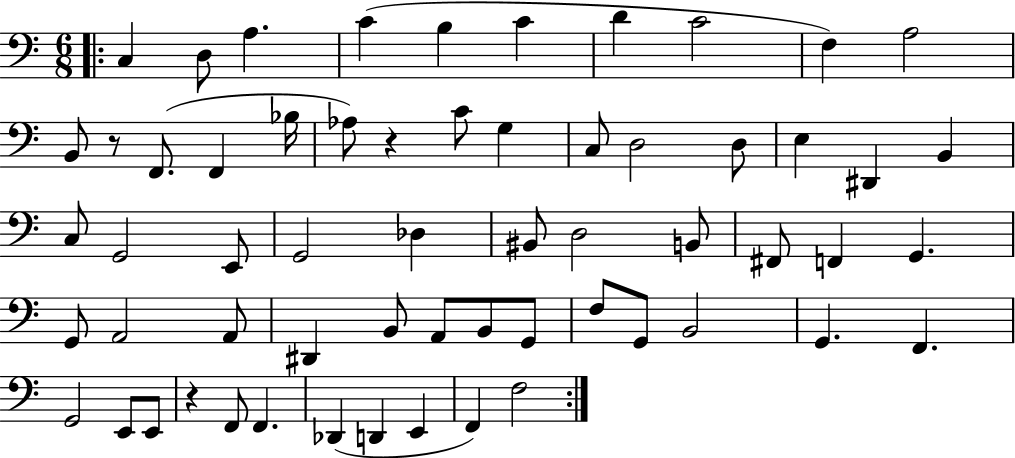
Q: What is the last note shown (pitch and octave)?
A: F3